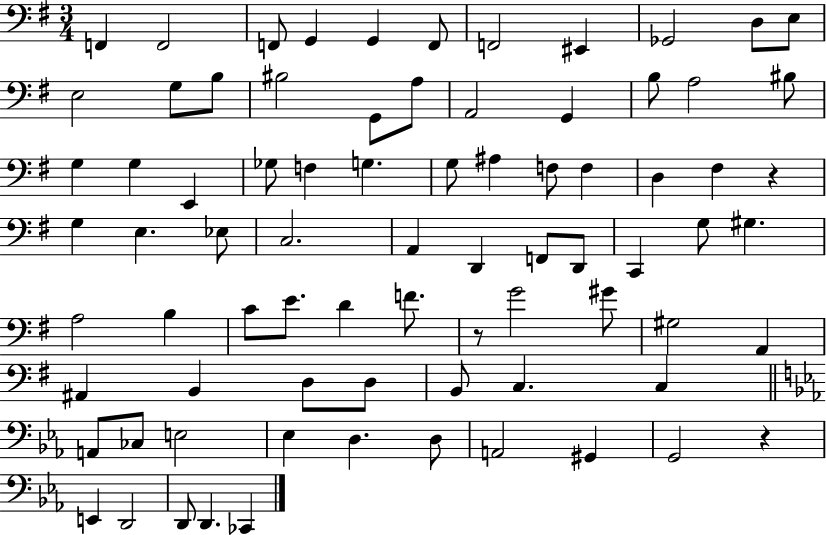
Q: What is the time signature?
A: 3/4